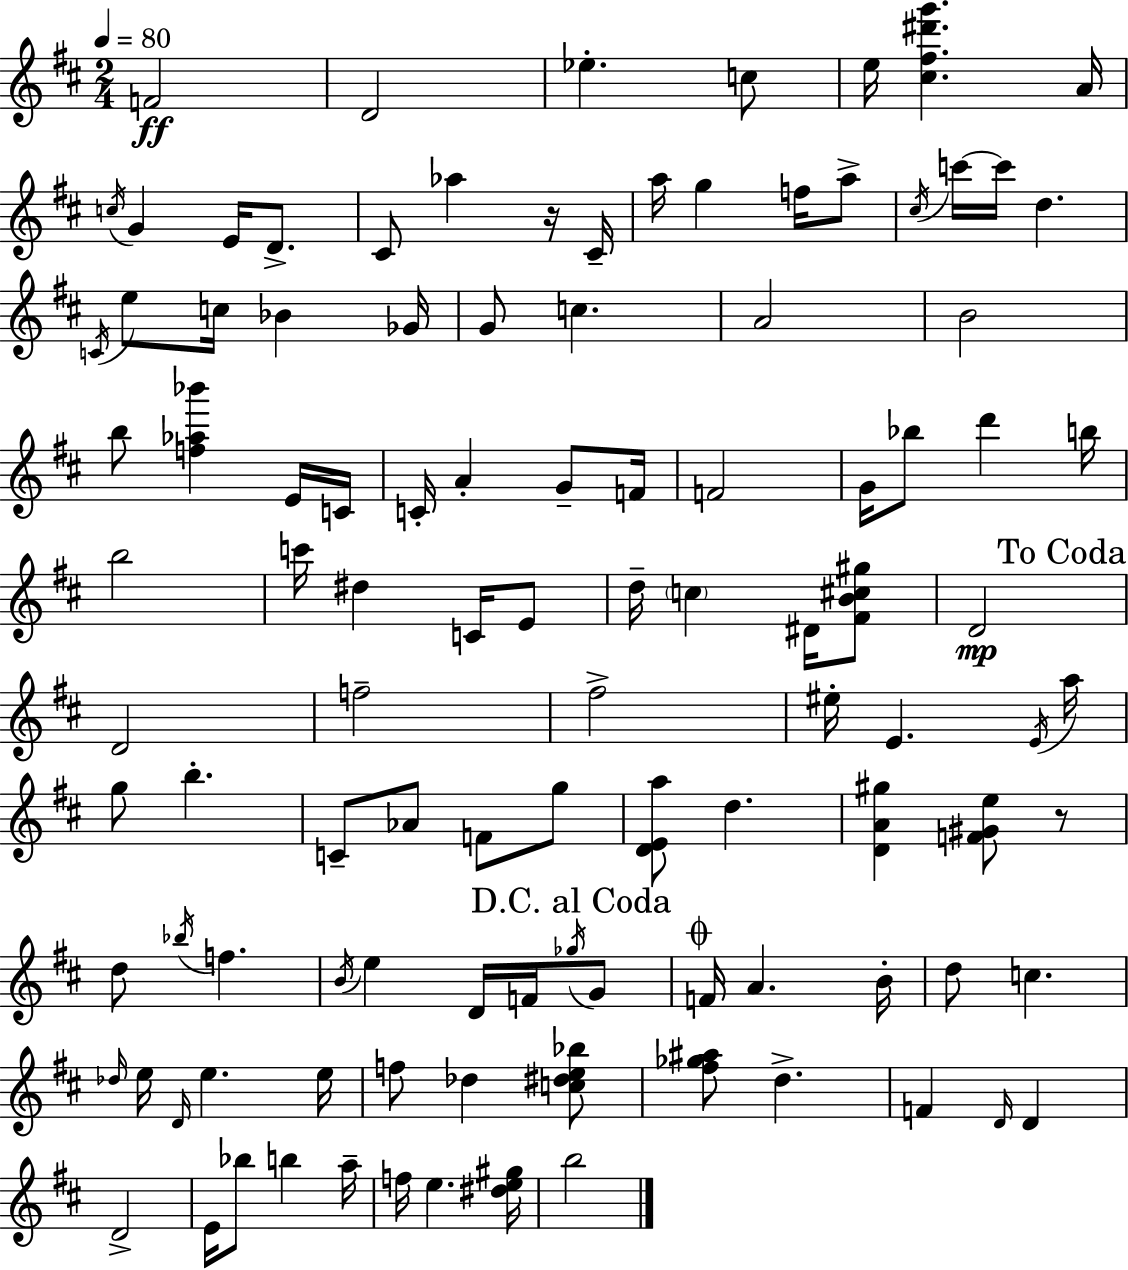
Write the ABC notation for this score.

X:1
T:
M:2/4
L:1/8
Q:1/4=80
K:D
!ff!=F4 | D4 | ._e3 =c | e/2 [cf^d'g']3 A/2 |
{/=c/2} G2 E/2 !accent!D3/2 | C _a2 z/2 !tenuto!C/2 | a/2 g2 =f/2 !accent!a | {/c/2} =c'/2- =c'/2 d3 |
{/=C/2} e =c/2 _B2 _G/2 | G =c3 | A4 | B4 |
b [=f_a_b']2 E/2 =C/2 | .=C/2 .A2 !tenuto!G =F/2 | =F4 | G/2 _b d'2 =b/2 |
b4 | =c'/2 ^d2 =C/2 E | !tenuto!d/2 =c2 ^D/2 [FB^c^g] | !mp!D4 "^To Coda"|
D4 | !tenuto!=f4 | !accent!f4 | .^e/2 =E3 {/=E/2} a/2 |
g .b3 | !tenuto!=C _A =F g | [DEa] d3 | [DA^g]2 [=F^Ge] z |
d {/_b/2} =f3 | {/B/2} e2 D/2 =F/2 {/_g/2} =G "^D.C. al Coda"| !coda!=F/2 A3 .B/2 | d =c3 |
{_d/2} e/2 {=D/2} e3 e/2 | =f _d2 [=c^de_b] | [f_g^a] !accent!d3 | =F2 {D/2} D2 |
!accent!D4 | E/2 _b =b2 !tenuto!a/2 | =f/2 e3 [^de^g]/2 | b4 |]